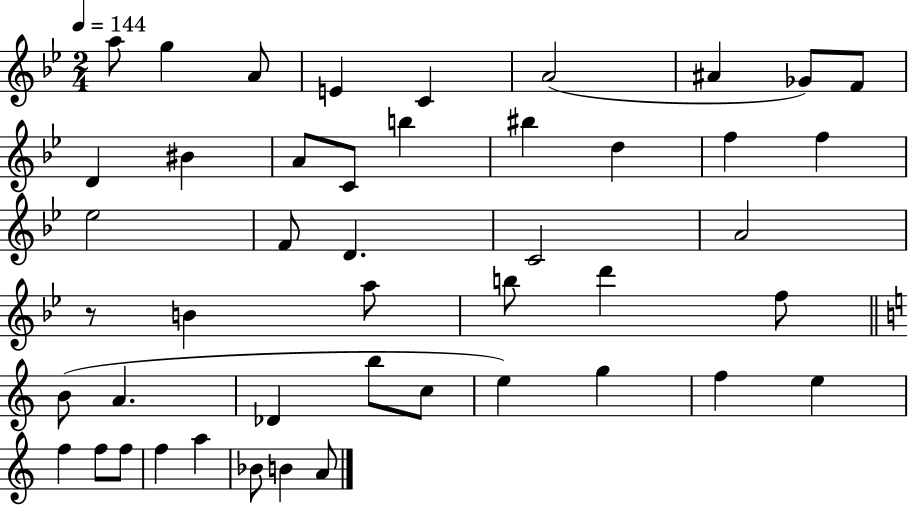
X:1
T:
M:2/4
L:1/8
Q:1/4=144
K:Bb
a g2 A | =E2 C2 | (A4 | ^A2 _G) F |
D2 ^B2 | A C =b2 | ^b2 d2 | f2 f2 |
e4 | F D3 | C4 | A4 |
z =B2 a | =b d'2 f ||
K:C
(B A3 | _D2 b c | e2) g2 | f2 e2 |
f2 f f | f2 a2 | _B =B2 A |]